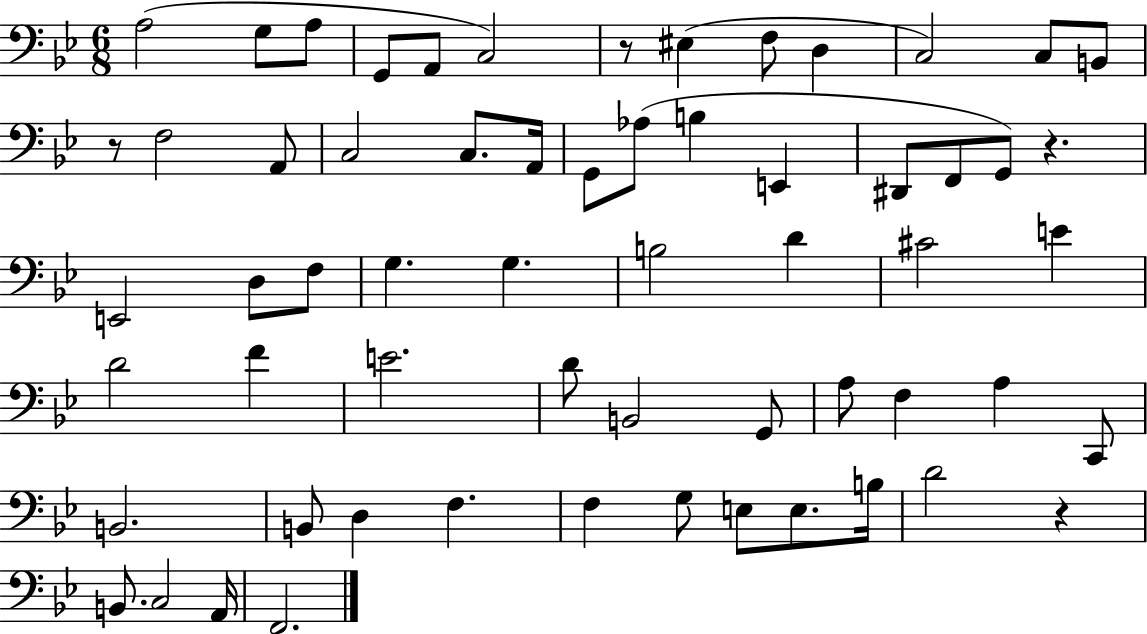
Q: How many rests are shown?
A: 4